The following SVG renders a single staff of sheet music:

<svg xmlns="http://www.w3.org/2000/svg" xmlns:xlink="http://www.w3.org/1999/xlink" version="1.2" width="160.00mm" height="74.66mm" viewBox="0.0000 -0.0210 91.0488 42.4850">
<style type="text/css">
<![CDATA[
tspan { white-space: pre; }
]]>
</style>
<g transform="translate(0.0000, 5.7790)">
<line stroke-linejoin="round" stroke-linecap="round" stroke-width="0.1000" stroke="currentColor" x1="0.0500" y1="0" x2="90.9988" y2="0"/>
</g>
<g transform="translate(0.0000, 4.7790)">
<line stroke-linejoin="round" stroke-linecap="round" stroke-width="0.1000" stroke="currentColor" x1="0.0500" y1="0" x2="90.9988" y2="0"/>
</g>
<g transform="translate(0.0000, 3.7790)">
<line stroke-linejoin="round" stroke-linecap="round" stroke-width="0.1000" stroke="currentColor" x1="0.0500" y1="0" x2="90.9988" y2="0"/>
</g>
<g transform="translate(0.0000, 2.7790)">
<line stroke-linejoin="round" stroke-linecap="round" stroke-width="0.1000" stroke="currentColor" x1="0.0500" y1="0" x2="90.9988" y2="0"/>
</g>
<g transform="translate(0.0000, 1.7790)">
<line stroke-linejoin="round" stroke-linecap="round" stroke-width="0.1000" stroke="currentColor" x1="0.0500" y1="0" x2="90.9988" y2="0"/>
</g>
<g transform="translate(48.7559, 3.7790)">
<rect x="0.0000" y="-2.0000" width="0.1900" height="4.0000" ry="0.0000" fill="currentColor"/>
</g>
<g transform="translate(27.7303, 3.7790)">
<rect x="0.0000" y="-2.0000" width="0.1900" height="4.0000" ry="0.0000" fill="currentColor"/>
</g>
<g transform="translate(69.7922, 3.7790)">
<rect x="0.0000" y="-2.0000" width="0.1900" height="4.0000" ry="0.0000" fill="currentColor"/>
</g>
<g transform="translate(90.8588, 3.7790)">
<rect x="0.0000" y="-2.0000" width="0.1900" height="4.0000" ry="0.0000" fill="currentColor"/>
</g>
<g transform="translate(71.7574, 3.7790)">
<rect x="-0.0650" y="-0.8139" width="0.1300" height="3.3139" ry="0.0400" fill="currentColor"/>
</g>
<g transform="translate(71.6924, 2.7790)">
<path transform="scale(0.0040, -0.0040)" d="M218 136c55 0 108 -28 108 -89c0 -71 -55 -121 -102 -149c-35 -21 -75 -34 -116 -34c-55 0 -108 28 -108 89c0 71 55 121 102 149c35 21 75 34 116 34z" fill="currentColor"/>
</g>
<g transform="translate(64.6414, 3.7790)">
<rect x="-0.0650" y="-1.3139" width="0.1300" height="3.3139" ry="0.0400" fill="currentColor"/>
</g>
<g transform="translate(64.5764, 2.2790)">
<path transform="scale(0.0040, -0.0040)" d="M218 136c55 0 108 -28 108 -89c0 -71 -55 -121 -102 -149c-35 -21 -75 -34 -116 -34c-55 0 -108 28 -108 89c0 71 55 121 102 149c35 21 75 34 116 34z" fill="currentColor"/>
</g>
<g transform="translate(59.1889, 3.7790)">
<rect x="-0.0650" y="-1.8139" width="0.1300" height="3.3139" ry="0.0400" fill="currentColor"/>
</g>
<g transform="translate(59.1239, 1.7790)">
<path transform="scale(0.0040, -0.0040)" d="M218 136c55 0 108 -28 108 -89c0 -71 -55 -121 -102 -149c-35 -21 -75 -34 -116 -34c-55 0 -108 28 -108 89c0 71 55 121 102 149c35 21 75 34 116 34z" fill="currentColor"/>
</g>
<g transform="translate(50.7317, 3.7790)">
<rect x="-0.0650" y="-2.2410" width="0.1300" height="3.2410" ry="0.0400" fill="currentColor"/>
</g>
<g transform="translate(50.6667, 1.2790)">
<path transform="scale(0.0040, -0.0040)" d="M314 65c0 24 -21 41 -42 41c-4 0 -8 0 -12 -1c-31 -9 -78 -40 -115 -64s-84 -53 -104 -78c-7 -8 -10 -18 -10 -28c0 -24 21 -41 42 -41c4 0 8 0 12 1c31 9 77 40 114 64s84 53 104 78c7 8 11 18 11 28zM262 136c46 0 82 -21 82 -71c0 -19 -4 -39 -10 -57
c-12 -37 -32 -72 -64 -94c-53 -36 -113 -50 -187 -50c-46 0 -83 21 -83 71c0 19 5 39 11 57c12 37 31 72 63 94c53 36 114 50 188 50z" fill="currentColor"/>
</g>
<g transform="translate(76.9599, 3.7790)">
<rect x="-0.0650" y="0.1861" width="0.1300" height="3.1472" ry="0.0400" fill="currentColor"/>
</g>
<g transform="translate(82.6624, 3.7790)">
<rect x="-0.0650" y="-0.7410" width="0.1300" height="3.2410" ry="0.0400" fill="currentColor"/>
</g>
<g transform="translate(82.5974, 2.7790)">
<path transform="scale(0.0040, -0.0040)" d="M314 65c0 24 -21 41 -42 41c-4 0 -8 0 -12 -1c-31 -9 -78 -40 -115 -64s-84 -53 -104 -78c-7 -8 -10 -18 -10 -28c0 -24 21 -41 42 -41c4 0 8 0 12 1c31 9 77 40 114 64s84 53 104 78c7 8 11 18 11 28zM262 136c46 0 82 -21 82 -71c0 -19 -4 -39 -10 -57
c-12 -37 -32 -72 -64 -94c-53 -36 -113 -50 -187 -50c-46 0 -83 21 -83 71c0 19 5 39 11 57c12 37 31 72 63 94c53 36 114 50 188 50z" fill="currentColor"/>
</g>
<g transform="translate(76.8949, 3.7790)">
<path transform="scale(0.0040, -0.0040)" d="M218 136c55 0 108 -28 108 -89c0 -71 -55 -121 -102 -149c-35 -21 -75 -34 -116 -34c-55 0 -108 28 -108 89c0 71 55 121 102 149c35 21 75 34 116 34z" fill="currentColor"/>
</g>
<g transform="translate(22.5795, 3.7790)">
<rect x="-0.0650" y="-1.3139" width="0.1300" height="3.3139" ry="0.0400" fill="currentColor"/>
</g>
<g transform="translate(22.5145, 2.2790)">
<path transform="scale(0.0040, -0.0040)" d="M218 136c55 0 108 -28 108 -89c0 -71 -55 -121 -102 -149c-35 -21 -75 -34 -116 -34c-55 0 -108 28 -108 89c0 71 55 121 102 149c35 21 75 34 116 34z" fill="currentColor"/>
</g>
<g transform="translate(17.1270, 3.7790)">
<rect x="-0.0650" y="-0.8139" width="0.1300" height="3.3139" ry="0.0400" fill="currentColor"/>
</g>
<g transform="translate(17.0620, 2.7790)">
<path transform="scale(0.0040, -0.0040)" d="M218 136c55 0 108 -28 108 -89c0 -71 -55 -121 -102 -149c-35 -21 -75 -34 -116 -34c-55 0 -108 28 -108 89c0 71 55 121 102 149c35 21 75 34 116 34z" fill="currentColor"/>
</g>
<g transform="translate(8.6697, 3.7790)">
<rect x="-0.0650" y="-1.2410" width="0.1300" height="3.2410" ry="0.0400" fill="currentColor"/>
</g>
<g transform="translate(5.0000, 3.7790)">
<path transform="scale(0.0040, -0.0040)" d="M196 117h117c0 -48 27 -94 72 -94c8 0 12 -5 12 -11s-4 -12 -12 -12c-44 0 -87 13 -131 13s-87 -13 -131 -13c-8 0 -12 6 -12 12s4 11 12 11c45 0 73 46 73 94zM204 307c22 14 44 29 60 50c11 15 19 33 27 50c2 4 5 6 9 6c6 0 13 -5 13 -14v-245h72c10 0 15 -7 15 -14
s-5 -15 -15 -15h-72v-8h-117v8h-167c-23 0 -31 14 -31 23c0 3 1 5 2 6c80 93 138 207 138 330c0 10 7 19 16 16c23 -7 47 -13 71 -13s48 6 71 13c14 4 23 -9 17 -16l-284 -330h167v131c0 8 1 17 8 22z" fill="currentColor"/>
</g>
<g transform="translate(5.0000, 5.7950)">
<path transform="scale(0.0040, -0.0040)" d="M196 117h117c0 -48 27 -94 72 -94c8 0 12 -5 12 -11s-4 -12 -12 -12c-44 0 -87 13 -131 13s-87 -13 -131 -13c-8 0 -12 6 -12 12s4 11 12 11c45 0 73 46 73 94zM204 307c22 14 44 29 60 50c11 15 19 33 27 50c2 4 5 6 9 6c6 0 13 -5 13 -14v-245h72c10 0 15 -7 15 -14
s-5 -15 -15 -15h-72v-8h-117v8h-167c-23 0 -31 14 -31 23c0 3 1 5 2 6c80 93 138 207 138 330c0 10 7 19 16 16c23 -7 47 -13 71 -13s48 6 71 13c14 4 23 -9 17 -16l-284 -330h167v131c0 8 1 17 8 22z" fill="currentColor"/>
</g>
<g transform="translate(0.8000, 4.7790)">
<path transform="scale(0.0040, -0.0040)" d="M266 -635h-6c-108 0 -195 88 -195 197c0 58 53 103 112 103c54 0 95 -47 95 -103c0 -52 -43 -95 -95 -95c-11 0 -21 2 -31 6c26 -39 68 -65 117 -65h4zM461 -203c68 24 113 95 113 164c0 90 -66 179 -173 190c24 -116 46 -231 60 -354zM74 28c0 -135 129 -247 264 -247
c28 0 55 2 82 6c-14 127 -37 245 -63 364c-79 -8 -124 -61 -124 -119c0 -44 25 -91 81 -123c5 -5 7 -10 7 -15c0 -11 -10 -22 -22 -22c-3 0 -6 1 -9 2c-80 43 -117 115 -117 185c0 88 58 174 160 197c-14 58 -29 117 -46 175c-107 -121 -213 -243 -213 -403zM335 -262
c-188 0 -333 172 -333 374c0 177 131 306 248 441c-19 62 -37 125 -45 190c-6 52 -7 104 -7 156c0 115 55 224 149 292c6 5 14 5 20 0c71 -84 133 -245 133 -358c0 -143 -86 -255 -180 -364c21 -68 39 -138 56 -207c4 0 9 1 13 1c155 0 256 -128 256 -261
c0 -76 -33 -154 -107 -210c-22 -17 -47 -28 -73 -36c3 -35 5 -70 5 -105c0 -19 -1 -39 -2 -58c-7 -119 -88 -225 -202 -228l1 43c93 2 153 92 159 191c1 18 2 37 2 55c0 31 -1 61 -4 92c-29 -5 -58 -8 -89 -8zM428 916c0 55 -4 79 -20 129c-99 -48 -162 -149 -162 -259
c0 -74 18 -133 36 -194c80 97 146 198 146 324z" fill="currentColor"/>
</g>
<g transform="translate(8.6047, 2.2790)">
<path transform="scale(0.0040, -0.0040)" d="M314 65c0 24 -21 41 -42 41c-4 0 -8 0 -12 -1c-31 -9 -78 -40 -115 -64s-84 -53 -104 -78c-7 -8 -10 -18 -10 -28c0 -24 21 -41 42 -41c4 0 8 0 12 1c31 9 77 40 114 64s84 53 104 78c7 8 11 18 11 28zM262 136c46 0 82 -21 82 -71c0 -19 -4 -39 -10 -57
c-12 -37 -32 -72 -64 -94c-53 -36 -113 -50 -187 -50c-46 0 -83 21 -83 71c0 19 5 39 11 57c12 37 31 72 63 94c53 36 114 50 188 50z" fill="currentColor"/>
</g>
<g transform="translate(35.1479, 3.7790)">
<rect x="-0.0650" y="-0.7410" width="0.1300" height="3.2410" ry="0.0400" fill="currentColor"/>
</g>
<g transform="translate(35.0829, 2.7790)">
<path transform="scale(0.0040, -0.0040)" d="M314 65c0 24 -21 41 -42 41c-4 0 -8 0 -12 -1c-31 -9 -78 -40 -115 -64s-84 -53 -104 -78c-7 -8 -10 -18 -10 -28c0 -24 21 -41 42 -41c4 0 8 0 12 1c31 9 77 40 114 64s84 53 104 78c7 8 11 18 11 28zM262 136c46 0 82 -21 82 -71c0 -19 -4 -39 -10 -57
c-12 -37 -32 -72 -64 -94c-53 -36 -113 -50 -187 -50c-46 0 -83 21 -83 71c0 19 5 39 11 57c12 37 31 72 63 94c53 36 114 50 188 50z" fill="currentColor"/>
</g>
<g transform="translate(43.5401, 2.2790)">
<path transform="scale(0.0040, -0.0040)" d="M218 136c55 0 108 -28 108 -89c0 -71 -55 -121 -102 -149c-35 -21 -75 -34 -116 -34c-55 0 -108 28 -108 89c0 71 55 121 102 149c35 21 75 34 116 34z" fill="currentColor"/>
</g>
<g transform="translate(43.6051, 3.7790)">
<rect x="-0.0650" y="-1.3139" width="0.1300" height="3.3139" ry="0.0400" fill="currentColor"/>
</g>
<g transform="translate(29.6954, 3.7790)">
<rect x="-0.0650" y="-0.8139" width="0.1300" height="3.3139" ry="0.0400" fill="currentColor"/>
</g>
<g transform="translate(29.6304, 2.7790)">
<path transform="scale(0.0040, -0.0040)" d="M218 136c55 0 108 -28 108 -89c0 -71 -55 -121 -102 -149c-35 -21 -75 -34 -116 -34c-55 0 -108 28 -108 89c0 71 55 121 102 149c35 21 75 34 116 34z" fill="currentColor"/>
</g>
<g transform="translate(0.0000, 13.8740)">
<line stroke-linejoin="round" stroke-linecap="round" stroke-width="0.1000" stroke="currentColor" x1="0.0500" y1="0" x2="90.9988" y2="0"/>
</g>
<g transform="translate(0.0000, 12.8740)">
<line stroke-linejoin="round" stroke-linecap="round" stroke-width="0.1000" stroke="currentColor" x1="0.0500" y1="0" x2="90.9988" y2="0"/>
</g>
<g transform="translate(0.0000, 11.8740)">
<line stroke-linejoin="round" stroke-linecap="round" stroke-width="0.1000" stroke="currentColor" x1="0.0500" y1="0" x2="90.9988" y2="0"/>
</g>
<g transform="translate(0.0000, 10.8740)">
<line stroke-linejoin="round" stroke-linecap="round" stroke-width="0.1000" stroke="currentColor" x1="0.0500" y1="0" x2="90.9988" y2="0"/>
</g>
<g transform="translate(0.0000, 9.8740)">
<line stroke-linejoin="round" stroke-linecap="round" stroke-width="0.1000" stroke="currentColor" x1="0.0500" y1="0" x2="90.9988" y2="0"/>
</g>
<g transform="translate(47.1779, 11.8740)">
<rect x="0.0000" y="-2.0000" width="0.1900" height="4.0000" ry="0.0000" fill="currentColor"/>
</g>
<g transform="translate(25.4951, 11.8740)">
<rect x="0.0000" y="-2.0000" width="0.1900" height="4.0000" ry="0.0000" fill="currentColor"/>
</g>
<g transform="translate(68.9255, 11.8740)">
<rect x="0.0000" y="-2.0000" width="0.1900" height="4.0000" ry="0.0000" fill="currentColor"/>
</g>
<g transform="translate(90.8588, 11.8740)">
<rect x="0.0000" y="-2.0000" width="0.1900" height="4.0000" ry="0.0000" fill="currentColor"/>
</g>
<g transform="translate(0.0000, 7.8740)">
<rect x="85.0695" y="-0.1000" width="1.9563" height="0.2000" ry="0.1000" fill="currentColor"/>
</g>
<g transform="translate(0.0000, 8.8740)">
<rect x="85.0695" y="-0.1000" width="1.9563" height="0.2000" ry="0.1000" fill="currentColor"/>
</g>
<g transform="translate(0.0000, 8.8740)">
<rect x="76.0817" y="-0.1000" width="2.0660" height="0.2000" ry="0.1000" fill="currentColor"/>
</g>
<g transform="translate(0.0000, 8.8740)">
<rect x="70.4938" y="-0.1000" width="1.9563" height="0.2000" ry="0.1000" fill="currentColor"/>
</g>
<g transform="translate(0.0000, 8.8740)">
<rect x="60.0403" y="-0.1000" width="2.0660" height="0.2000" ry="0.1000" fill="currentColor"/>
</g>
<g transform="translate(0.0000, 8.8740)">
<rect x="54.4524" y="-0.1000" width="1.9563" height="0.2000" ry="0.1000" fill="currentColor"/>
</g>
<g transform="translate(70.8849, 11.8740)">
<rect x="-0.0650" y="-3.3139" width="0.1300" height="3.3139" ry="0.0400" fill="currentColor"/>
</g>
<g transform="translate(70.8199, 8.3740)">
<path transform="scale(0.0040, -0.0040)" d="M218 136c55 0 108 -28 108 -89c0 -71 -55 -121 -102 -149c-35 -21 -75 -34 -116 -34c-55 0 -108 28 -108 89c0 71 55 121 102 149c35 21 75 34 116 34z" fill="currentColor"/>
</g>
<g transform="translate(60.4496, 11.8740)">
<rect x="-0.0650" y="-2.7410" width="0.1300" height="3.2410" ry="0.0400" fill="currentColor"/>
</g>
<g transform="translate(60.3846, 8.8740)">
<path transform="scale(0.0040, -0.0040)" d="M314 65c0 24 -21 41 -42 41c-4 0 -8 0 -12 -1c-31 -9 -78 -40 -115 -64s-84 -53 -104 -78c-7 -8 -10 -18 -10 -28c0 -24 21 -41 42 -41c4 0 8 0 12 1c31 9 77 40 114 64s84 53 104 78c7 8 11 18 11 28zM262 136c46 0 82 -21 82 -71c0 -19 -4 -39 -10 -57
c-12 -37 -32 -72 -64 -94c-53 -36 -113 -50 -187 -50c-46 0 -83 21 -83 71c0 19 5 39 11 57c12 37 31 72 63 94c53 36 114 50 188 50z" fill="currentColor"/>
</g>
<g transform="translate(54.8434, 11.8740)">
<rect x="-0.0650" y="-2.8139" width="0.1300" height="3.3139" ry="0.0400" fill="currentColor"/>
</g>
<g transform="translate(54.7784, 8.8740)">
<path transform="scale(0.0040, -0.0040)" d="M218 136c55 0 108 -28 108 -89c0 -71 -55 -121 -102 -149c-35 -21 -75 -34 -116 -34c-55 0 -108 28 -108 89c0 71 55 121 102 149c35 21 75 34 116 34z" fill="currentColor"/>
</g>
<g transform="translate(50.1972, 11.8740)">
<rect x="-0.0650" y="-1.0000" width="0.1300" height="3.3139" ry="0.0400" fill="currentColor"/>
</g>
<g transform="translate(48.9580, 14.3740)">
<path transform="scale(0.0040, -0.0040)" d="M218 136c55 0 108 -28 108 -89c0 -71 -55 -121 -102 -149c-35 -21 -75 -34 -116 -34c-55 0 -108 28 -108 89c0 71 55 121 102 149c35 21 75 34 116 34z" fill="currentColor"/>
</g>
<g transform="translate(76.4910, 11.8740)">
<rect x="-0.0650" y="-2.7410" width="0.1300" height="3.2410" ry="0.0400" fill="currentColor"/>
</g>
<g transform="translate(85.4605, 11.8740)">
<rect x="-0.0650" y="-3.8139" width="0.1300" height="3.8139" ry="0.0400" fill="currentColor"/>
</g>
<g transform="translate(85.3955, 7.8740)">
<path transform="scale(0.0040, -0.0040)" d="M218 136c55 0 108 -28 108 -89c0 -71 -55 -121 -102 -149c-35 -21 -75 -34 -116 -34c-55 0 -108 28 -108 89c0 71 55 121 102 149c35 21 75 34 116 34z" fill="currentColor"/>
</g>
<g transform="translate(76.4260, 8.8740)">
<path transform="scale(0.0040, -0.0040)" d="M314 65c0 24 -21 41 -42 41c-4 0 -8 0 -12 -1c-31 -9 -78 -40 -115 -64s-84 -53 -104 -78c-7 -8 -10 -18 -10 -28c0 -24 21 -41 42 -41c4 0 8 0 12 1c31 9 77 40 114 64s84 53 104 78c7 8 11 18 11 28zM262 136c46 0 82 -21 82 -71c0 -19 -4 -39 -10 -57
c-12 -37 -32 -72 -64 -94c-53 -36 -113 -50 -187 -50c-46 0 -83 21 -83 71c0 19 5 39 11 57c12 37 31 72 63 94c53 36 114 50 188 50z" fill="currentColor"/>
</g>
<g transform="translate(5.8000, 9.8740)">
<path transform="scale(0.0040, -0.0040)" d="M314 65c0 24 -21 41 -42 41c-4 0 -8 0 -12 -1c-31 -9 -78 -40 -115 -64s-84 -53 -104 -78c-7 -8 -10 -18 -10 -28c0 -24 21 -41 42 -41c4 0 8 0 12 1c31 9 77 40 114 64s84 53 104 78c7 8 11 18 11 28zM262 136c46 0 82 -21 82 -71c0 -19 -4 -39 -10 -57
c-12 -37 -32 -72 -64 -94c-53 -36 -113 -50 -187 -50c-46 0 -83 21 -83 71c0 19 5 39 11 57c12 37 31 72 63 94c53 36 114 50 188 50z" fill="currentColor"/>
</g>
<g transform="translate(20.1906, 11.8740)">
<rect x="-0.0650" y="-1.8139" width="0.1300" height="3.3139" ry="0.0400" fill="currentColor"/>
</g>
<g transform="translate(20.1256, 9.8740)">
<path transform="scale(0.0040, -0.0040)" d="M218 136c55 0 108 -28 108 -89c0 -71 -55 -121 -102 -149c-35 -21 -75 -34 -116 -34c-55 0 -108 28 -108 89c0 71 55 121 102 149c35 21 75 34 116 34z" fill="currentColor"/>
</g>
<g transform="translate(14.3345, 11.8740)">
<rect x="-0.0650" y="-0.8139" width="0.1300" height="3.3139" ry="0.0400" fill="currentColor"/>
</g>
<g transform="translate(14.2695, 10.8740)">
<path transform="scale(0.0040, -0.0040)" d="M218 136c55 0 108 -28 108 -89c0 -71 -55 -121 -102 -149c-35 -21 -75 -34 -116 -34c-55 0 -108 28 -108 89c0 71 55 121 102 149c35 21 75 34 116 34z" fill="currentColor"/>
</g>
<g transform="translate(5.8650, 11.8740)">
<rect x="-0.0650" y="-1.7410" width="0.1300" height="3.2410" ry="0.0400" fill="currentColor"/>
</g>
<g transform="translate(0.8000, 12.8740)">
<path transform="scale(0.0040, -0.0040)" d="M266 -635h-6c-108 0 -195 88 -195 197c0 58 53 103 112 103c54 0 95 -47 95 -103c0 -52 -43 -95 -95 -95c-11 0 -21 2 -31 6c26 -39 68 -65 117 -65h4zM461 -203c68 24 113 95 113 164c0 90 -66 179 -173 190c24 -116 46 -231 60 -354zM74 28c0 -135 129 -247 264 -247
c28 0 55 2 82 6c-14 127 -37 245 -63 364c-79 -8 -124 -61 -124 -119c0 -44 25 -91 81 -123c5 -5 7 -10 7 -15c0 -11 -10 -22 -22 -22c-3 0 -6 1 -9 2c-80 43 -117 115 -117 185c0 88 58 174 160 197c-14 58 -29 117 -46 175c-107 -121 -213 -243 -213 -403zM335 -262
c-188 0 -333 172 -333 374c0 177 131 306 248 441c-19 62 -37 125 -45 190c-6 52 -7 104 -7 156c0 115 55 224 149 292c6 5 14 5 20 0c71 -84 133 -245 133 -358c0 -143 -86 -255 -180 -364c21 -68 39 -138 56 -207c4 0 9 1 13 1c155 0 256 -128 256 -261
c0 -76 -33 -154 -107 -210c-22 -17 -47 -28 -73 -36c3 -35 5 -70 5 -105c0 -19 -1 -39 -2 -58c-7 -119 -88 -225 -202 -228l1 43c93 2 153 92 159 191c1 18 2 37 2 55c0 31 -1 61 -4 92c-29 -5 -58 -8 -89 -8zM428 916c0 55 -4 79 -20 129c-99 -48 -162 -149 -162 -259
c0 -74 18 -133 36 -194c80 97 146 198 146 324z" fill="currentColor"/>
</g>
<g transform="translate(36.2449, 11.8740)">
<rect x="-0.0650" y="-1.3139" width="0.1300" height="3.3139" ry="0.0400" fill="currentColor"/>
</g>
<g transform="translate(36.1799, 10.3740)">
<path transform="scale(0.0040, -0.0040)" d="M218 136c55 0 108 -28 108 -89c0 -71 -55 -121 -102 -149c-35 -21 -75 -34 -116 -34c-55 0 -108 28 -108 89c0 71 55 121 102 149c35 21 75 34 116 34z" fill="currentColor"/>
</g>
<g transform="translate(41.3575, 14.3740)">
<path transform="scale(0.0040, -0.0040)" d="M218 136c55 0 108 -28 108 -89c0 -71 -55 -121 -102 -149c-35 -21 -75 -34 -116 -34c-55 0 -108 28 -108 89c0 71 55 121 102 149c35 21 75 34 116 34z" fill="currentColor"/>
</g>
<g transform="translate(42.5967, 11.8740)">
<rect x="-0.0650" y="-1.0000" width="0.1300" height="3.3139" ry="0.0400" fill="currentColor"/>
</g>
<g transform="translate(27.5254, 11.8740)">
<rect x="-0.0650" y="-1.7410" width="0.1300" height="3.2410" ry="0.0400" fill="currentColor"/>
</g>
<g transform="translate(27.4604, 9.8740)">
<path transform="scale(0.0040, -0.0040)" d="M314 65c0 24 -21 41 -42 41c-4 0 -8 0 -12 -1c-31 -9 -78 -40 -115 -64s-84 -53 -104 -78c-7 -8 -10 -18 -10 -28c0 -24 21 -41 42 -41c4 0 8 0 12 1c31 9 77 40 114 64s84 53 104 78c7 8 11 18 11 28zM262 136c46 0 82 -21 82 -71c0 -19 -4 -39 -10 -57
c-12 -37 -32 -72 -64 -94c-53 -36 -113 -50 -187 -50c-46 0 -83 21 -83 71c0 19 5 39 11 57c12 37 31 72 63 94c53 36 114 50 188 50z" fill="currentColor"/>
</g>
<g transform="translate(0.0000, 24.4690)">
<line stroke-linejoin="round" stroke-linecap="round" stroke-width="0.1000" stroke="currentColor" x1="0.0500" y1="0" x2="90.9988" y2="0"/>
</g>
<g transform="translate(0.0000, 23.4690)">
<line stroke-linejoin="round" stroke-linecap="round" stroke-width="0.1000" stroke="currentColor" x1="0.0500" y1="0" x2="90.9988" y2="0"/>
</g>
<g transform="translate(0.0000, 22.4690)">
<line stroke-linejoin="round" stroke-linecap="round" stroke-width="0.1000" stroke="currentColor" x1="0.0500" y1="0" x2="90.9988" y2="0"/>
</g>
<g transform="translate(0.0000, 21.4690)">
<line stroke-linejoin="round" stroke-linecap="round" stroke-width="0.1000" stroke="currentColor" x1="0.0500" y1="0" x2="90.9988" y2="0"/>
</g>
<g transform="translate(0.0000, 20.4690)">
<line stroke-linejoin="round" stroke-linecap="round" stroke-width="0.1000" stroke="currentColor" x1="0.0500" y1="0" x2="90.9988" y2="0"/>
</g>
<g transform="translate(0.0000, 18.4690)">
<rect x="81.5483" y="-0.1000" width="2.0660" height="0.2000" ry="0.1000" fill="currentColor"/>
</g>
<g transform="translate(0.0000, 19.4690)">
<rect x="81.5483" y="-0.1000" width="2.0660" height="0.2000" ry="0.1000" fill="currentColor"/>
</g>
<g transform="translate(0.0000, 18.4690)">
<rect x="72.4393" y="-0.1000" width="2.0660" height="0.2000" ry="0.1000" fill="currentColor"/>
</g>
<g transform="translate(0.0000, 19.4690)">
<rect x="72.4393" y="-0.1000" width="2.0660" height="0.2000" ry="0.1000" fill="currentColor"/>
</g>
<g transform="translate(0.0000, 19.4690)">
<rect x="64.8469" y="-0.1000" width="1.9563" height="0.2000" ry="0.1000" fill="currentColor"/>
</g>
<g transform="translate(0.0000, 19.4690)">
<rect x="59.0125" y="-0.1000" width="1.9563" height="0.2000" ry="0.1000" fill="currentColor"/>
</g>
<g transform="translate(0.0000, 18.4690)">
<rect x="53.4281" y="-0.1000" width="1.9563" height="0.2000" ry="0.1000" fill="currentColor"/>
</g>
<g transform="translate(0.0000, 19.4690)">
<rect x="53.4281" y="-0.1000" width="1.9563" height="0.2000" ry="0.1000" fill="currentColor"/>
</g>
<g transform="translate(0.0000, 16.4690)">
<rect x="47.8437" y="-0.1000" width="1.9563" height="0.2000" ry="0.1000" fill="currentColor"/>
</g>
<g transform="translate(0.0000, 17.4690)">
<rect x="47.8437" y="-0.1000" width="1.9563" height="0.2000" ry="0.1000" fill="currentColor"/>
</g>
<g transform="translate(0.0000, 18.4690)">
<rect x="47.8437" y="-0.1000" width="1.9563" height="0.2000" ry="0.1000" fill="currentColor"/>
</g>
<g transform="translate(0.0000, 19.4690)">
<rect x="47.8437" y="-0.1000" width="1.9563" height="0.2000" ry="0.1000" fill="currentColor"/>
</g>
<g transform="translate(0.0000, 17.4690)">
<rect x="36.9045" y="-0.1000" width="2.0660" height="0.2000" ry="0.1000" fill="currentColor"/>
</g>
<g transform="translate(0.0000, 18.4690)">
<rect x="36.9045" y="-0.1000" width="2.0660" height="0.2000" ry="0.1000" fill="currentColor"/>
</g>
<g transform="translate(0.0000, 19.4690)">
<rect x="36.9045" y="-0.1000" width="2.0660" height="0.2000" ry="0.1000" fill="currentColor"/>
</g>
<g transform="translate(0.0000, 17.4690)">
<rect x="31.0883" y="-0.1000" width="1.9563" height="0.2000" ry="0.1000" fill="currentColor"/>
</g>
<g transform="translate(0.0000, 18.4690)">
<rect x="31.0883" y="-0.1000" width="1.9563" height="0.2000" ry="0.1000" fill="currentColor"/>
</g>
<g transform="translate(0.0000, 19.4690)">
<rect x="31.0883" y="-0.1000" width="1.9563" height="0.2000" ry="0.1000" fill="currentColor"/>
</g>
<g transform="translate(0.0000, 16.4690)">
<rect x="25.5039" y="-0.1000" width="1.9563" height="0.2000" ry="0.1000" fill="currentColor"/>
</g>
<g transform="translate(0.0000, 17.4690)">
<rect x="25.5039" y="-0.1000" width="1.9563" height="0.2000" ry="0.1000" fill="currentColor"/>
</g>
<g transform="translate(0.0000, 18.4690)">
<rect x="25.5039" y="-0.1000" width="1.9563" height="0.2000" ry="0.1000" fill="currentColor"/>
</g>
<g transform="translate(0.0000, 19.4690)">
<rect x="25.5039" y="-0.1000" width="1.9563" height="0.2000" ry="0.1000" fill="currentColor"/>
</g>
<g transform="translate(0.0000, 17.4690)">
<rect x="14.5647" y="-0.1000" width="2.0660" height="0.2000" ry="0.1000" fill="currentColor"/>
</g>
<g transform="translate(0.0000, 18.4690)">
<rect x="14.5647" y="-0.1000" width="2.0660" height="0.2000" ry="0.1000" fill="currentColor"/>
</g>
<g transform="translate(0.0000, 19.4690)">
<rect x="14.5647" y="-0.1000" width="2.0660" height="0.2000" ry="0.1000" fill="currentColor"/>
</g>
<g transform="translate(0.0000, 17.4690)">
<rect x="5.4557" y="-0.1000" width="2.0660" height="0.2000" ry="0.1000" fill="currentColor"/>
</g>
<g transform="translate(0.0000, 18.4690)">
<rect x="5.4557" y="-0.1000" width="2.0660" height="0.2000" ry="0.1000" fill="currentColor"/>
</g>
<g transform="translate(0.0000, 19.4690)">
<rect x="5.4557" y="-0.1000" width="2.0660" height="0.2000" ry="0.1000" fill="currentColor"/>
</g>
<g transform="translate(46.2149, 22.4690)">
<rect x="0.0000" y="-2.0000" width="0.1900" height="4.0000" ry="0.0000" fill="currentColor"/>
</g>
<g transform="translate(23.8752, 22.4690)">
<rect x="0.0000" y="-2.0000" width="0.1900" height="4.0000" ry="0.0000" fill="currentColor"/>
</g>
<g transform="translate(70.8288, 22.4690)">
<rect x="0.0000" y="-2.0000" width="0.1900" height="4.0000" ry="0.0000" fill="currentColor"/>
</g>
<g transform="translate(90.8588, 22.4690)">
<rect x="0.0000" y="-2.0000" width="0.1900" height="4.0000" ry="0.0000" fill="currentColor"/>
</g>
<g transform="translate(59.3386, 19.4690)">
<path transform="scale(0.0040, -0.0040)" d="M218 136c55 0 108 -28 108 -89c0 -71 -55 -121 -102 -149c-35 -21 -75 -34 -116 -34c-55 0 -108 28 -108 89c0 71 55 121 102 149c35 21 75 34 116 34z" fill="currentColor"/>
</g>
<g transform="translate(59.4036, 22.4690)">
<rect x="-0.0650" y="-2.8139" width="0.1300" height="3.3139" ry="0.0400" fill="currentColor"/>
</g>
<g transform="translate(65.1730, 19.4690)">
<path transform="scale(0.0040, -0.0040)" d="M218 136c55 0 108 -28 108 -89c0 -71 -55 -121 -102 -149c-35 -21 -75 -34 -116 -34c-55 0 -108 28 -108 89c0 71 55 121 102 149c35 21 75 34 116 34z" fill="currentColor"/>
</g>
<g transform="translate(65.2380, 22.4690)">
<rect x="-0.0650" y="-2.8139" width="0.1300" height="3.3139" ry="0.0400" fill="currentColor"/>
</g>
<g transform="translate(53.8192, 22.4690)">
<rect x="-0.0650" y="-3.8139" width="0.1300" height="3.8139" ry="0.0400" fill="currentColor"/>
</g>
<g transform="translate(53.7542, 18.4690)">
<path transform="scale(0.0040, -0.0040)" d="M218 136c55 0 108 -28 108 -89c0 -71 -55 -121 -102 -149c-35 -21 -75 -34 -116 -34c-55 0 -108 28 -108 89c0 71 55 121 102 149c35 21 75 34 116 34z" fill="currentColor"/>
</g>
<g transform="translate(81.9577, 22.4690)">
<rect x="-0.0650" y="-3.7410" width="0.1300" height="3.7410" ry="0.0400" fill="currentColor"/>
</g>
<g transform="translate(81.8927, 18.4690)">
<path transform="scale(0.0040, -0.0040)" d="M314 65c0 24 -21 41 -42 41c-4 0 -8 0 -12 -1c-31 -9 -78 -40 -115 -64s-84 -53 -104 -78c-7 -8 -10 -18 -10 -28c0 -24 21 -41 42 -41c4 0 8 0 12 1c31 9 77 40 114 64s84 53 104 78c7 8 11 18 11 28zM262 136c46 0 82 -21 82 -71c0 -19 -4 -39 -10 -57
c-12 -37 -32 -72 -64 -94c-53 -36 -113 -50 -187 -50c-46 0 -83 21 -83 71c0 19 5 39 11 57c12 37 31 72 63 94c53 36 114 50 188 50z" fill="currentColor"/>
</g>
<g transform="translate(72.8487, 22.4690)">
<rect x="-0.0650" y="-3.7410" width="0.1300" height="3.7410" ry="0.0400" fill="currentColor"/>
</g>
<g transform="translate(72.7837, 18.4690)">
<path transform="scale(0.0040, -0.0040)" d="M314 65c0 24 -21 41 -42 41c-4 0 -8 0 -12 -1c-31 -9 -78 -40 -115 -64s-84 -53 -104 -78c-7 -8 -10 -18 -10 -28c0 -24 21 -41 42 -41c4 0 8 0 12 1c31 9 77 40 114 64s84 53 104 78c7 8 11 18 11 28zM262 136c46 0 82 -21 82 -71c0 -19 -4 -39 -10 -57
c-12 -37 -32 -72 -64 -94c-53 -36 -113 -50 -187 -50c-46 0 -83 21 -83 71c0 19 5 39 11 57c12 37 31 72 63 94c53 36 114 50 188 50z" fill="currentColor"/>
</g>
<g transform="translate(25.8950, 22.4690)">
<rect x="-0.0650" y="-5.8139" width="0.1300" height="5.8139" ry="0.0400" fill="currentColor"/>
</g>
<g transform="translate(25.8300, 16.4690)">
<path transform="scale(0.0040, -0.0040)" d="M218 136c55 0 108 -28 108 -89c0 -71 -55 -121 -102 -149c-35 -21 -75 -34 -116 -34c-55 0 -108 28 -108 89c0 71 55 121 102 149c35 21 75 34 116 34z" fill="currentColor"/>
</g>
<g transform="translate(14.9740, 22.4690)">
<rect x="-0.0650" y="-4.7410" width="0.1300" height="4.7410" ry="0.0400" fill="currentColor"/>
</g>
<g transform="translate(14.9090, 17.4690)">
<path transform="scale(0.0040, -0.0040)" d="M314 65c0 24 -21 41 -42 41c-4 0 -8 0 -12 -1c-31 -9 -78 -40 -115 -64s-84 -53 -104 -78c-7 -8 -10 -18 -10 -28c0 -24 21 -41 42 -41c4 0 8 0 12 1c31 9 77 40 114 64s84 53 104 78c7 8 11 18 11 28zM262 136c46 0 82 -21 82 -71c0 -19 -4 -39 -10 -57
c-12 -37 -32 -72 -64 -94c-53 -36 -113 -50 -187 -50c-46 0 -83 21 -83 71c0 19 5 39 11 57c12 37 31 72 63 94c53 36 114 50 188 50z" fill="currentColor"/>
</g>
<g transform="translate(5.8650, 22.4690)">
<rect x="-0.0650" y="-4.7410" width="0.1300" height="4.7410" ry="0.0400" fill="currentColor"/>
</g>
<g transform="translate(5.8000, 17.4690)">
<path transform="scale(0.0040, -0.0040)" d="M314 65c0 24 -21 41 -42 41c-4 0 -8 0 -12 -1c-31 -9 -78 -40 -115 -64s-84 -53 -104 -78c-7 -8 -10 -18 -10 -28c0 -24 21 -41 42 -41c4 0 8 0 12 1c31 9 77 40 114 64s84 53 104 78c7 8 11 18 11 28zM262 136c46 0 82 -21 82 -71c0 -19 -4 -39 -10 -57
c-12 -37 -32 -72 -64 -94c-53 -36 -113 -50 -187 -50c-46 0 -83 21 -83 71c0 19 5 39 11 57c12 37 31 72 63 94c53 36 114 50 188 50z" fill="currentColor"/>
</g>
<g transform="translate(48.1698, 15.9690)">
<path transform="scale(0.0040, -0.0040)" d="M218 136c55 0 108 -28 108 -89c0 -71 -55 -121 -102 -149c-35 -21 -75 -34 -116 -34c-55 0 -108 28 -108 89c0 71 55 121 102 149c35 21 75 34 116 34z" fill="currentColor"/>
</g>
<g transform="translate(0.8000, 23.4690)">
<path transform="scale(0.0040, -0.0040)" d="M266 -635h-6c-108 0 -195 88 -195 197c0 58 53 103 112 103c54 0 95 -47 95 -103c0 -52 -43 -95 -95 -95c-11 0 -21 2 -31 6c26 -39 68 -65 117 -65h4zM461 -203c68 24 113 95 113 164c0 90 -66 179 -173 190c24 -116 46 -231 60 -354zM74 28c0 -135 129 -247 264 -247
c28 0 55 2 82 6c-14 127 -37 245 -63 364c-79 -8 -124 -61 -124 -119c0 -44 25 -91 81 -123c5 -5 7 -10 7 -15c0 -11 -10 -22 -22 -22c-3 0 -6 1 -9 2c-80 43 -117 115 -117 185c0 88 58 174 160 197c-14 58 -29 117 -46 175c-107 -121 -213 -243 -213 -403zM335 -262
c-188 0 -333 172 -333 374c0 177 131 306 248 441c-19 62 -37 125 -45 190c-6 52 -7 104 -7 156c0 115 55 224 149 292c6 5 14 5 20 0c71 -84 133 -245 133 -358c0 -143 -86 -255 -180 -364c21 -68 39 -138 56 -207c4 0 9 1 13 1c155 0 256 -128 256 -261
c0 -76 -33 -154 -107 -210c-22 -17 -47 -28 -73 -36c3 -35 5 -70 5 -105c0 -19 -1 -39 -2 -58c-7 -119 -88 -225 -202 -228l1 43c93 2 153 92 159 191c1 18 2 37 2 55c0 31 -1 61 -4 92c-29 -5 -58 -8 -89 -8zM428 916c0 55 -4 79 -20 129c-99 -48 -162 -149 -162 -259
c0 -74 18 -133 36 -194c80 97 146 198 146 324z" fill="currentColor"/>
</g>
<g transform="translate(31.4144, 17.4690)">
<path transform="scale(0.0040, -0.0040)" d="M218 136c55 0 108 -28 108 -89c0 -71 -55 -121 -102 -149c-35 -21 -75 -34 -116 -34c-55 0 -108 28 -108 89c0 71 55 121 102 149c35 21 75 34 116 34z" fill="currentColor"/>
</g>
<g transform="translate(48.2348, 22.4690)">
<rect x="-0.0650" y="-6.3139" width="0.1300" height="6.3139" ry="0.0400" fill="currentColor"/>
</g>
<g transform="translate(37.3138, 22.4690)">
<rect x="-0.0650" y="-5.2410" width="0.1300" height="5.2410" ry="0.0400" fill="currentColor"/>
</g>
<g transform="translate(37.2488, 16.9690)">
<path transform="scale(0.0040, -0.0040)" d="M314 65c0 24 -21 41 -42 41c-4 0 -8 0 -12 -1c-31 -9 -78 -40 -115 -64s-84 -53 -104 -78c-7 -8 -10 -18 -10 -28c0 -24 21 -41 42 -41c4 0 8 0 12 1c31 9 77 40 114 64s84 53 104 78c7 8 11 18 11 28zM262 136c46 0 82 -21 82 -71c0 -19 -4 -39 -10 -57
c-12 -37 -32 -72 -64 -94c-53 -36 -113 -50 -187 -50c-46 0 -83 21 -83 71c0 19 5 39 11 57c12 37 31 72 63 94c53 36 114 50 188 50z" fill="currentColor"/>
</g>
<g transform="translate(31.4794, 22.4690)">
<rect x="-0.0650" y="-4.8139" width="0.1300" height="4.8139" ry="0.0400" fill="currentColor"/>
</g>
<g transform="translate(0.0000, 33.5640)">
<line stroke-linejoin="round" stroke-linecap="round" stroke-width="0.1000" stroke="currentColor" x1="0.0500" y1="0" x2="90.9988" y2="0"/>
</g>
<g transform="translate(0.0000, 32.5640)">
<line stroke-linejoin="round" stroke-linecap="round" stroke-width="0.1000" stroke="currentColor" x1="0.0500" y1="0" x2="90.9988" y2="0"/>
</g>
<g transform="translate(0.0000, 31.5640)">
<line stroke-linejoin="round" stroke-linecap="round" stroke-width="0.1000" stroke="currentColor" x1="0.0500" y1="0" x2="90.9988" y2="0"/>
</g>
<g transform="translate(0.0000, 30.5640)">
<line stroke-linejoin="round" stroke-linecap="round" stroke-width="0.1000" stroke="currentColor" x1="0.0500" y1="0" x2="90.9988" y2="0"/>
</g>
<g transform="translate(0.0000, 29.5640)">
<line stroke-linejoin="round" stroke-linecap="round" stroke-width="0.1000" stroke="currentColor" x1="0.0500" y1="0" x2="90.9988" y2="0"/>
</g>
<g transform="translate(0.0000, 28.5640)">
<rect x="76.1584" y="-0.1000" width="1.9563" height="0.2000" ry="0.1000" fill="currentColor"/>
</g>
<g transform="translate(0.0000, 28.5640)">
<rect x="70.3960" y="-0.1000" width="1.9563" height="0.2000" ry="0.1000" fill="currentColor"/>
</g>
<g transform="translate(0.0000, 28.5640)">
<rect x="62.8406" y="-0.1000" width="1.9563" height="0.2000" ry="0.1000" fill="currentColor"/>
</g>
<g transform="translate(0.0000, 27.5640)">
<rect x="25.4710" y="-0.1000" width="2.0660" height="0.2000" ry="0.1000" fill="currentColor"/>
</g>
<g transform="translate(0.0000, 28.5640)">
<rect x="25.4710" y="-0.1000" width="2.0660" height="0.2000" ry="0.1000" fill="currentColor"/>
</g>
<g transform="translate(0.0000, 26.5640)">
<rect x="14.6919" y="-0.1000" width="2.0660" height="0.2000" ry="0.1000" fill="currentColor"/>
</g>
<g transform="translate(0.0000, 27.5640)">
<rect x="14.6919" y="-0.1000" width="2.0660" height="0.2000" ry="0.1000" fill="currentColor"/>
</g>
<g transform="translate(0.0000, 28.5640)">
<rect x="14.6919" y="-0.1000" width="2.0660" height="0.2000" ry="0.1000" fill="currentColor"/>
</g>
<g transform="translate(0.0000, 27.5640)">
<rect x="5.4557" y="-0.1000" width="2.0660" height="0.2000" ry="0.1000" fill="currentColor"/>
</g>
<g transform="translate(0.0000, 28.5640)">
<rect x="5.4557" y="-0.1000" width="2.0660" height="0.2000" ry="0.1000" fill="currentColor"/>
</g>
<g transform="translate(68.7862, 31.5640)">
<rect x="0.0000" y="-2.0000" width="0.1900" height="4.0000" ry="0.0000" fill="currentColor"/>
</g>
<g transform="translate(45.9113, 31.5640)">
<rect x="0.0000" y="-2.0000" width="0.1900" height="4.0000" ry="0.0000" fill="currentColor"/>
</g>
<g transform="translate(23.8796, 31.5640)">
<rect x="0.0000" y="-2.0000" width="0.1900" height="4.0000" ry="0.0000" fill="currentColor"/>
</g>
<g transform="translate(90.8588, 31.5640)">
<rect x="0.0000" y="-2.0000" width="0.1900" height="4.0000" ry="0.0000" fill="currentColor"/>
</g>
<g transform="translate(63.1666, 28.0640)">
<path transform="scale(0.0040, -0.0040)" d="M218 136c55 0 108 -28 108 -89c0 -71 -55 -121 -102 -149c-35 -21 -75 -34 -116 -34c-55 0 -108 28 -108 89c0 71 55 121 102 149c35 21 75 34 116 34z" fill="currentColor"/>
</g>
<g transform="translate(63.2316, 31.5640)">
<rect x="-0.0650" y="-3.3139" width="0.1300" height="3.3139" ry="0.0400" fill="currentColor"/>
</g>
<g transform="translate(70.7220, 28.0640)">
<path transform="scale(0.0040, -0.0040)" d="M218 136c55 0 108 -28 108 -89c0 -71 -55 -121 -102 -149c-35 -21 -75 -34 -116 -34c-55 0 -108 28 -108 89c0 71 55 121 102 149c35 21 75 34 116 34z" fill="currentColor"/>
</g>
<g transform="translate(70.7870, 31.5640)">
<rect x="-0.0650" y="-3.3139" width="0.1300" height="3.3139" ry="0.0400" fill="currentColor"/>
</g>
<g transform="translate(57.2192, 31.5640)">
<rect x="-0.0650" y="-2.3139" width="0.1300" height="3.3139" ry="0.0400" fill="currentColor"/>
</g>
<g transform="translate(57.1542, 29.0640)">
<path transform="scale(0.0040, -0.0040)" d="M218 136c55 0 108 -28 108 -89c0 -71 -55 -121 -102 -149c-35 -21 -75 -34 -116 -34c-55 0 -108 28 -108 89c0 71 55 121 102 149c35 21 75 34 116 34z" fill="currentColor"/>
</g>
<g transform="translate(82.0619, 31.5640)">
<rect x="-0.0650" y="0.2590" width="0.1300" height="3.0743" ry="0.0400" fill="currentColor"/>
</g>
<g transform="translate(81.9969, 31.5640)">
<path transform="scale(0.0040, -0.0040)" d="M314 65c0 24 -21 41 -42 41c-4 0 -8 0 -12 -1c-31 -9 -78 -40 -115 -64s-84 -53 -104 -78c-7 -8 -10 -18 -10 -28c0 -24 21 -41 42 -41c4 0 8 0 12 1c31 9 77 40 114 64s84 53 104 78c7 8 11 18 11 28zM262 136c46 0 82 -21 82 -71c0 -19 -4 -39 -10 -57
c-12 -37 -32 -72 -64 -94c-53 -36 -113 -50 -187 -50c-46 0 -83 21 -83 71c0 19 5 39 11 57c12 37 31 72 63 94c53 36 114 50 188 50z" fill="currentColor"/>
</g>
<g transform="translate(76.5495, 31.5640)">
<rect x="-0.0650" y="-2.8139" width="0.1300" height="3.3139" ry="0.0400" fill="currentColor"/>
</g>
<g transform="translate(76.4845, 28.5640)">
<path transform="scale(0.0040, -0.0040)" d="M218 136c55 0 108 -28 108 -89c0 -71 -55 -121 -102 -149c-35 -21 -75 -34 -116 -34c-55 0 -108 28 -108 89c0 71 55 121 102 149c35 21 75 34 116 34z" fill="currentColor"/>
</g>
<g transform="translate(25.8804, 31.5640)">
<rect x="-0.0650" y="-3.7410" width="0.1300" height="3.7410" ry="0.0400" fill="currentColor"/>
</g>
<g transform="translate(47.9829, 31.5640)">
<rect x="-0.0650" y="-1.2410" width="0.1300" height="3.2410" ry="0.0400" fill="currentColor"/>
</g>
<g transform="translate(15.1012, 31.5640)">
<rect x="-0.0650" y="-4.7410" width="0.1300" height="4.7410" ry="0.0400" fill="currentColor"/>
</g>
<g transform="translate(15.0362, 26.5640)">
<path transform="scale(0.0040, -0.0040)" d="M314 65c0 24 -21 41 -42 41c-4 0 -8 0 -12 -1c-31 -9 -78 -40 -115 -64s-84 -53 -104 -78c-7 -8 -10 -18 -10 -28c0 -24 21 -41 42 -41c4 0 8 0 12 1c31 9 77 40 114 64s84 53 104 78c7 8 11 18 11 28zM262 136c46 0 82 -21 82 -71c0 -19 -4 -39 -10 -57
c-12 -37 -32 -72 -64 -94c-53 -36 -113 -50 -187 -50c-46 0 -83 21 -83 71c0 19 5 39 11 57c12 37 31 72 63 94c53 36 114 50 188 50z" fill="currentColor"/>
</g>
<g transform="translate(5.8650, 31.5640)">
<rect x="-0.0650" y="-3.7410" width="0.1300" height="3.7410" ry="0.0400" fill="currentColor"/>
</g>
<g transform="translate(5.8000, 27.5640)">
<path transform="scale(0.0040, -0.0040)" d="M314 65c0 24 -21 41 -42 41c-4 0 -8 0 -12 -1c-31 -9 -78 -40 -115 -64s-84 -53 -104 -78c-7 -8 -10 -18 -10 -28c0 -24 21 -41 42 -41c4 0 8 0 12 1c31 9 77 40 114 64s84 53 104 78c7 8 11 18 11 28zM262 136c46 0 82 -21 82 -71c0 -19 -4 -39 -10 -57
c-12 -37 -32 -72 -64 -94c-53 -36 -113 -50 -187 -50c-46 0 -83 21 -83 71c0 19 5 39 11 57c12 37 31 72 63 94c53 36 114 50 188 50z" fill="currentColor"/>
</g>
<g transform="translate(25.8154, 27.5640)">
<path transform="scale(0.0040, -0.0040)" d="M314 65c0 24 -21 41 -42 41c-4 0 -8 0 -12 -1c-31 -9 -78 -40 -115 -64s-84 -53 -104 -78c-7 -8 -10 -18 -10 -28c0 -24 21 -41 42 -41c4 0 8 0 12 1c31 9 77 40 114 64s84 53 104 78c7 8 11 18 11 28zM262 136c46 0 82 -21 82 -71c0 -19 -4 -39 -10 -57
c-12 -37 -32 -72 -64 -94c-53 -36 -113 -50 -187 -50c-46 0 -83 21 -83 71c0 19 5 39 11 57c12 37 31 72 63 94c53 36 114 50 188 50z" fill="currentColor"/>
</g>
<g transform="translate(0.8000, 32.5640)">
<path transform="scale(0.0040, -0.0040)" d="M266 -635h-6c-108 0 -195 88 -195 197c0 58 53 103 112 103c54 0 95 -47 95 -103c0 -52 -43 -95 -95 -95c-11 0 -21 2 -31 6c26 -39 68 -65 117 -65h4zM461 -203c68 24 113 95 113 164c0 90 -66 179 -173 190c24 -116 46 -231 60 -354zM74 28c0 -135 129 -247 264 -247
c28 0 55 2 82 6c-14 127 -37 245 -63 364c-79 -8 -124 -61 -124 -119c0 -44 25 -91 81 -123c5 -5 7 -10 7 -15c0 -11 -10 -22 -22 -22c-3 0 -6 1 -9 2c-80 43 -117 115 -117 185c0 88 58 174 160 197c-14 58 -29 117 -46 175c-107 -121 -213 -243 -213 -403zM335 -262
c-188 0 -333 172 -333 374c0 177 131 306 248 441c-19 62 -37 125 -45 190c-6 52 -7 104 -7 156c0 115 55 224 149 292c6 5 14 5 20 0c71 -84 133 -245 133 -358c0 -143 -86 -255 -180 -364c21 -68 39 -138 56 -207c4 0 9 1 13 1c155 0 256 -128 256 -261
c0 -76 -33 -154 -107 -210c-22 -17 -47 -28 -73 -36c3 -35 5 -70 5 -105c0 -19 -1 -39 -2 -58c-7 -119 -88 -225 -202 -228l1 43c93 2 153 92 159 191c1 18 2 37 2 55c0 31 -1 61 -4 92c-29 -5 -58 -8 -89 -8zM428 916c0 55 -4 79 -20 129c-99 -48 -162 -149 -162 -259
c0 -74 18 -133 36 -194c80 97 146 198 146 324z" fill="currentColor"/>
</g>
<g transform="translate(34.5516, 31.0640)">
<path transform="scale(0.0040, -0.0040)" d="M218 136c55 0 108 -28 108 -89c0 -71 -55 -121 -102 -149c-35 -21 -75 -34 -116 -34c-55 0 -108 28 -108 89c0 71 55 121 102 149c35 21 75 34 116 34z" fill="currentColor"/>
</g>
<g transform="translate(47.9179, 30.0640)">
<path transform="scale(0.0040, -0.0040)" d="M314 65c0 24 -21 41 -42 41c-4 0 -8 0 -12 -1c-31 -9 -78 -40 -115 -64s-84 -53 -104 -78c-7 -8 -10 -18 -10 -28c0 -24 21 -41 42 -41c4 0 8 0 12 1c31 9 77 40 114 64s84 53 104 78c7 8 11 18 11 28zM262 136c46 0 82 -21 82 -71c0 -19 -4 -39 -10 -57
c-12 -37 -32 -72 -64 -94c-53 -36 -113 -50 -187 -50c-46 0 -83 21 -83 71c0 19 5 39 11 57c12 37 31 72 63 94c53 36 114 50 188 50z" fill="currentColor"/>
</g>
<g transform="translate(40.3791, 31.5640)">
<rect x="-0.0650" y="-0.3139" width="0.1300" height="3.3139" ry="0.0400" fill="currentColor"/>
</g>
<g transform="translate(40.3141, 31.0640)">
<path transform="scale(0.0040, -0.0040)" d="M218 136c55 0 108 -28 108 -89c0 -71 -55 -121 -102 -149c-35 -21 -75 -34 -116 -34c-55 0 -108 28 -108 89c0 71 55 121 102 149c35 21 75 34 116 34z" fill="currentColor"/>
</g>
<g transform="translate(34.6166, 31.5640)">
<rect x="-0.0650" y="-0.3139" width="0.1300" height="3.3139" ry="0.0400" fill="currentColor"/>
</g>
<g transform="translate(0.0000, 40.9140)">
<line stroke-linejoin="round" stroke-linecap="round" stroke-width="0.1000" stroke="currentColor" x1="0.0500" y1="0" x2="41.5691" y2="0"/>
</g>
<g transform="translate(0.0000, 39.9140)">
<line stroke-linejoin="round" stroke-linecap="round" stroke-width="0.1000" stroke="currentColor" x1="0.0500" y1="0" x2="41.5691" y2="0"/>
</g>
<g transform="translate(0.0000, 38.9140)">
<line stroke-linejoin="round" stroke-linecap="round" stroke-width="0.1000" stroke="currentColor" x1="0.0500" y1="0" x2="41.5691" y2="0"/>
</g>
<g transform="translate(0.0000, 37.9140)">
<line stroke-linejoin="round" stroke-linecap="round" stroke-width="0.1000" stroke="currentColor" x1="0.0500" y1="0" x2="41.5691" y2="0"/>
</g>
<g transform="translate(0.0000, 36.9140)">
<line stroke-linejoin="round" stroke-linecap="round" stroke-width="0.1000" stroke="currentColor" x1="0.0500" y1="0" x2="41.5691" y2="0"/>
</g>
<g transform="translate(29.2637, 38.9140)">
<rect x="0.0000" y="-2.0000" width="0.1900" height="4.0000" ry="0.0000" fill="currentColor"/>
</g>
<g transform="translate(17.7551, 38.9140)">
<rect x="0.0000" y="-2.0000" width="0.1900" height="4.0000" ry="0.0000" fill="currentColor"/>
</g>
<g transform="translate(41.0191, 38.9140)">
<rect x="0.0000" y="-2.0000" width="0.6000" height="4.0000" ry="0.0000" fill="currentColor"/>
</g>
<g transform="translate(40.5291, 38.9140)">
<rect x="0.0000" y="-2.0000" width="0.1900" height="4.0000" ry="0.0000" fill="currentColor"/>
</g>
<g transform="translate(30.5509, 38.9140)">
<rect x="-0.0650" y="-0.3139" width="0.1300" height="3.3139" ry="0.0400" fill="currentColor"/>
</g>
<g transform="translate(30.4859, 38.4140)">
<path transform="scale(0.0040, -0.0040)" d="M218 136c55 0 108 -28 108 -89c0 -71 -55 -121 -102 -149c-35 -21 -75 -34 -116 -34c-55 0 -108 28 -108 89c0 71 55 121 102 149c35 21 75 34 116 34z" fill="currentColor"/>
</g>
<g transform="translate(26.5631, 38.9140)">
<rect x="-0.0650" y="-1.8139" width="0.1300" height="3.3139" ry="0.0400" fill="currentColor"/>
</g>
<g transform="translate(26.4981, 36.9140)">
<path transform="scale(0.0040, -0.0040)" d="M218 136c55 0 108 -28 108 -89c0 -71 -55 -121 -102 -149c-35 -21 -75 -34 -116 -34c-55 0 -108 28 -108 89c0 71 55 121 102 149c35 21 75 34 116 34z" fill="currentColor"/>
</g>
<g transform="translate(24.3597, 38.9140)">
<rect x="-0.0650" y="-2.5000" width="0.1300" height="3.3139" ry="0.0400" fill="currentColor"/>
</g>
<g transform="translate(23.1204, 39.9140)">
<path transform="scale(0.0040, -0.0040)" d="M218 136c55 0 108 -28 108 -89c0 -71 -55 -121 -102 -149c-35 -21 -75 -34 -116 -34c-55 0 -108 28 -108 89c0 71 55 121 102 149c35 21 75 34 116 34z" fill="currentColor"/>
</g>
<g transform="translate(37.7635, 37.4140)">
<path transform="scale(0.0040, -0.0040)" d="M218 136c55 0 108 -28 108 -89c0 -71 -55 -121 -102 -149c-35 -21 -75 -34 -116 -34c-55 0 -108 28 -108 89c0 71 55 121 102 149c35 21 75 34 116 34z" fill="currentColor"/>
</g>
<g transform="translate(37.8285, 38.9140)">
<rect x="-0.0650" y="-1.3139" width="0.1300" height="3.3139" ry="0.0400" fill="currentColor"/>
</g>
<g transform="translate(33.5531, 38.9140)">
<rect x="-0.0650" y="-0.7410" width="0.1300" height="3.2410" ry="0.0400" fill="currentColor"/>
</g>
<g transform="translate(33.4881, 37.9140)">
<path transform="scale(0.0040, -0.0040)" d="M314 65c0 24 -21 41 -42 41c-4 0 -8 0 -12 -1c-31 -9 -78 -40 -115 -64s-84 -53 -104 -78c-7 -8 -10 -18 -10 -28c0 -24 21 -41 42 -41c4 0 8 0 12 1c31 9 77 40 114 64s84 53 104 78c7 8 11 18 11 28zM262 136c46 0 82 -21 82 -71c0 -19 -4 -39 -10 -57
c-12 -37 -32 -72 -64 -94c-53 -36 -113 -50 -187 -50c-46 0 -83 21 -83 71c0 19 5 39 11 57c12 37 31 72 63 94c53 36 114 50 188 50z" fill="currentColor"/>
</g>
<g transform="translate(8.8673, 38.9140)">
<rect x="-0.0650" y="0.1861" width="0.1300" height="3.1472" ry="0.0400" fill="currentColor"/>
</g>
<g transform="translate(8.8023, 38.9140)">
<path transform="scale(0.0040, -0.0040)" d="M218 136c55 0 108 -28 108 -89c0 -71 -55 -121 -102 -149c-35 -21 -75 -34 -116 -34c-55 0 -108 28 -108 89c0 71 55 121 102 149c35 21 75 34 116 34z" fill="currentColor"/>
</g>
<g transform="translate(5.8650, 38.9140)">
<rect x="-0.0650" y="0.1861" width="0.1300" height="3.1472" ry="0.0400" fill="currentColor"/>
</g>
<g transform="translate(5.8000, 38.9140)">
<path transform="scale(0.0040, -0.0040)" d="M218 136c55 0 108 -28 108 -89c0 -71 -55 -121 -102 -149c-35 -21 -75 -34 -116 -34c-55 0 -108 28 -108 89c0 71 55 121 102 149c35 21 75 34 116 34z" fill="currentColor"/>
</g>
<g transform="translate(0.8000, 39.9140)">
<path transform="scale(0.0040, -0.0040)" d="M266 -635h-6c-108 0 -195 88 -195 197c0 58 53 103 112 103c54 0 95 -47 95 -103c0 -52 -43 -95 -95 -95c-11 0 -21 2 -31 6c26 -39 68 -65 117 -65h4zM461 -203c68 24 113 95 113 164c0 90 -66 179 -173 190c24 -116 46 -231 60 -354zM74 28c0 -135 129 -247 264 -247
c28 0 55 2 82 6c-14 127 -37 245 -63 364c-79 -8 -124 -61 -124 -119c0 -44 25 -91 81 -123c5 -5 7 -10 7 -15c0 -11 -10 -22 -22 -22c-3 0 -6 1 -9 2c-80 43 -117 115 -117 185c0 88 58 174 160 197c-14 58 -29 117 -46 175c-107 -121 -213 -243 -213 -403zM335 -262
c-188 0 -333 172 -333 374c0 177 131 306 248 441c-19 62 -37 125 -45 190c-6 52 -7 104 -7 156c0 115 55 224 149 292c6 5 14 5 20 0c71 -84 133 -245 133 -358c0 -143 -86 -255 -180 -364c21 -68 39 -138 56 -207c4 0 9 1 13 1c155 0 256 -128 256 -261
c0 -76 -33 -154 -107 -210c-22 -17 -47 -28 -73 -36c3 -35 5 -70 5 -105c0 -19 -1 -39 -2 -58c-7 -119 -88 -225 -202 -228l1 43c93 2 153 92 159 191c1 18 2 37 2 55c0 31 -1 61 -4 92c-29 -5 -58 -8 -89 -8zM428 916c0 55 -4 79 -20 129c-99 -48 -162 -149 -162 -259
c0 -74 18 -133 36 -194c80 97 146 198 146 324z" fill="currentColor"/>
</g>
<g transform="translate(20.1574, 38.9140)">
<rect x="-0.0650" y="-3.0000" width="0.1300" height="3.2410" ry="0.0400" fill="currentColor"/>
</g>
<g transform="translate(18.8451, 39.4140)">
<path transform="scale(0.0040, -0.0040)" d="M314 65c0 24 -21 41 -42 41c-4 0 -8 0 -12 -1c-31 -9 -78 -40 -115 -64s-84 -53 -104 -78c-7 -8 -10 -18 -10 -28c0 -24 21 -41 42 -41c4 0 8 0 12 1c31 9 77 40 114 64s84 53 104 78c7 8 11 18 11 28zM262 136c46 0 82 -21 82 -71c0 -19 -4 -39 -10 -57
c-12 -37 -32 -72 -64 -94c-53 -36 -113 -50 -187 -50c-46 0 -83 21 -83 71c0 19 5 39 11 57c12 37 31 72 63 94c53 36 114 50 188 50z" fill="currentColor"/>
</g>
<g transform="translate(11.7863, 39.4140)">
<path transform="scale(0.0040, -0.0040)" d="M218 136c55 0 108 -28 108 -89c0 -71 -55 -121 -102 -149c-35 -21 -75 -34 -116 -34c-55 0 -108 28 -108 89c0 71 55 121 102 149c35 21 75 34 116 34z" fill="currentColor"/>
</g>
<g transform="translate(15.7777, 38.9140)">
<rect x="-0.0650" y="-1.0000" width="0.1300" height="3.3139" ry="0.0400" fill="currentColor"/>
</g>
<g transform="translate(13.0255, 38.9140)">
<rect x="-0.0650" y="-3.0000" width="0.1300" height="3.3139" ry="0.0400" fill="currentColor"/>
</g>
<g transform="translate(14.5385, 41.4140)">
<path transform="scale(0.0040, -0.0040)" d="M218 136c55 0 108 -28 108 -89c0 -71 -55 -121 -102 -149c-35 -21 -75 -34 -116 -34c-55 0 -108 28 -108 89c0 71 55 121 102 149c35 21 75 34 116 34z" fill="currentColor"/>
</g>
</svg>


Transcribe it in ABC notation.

X:1
T:
M:4/4
L:1/8
K:C
e4 d2 e2 | d2 d4 e2 | g4 f2 e2 | d2 B2 d4 |
f4 d2 f2 | f4 e2 D2 | D2 a2 a4 | b2 a4 c'2 |
e'4 e'4 | g'2 e'2 f'4 | a'2 c'2 a2 a2 | c'4 c'4 |
c'4 e'4 | c'4 c2 c2 | e4 g2 b2 | b2 a2 B4 |
B2 B2 A2 D2 | A4 G2 f2 | c2 d4 e2 |]